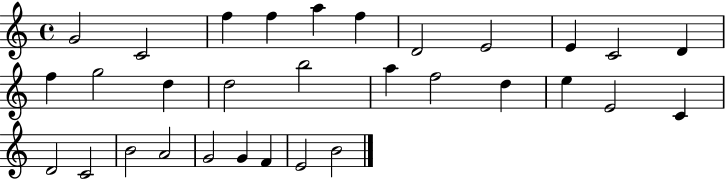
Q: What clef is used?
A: treble